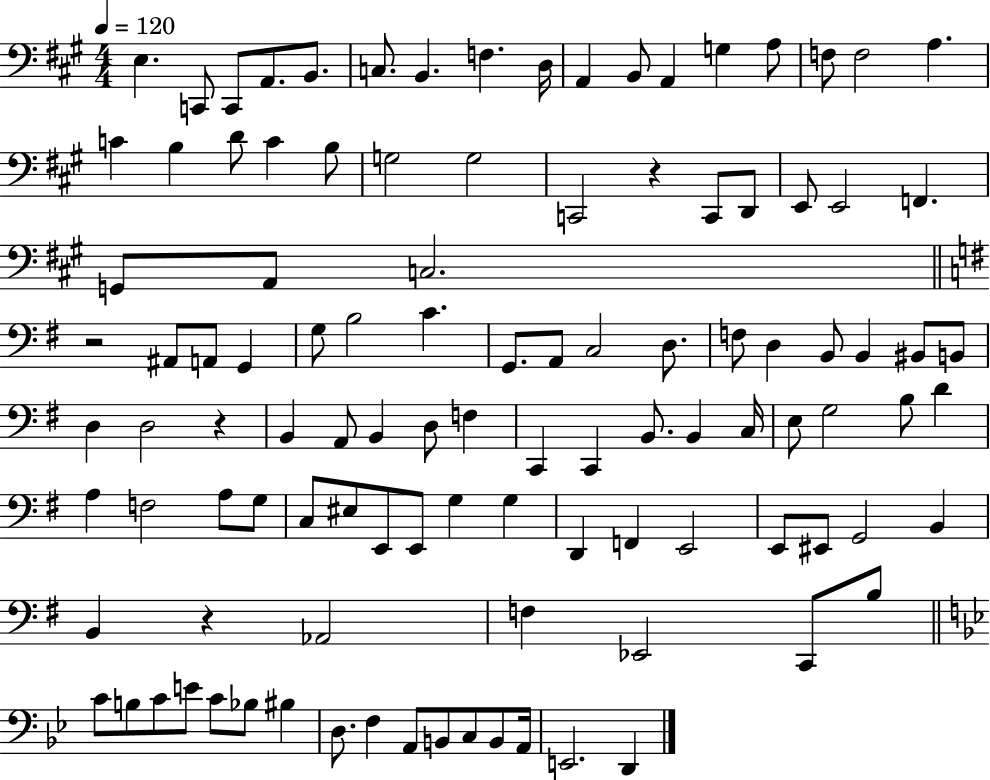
{
  \clef bass
  \numericTimeSignature
  \time 4/4
  \key a \major
  \tempo 4 = 120
  e4. c,8 c,8 a,8. b,8. | c8. b,4. f4. d16 | a,4 b,8 a,4 g4 a8 | f8 f2 a4. | \break c'4 b4 d'8 c'4 b8 | g2 g2 | c,2 r4 c,8 d,8 | e,8 e,2 f,4. | \break g,8 a,8 c2. | \bar "||" \break \key e \minor r2 ais,8 a,8 g,4 | g8 b2 c'4. | g,8. a,8 c2 d8. | f8 d4 b,8 b,4 bis,8 b,8 | \break d4 d2 r4 | b,4 a,8 b,4 d8 f4 | c,4 c,4 b,8. b,4 c16 | e8 g2 b8 d'4 | \break a4 f2 a8 g8 | c8 eis8 e,8 e,8 g4 g4 | d,4 f,4 e,2 | e,8 eis,8 g,2 b,4 | \break b,4 r4 aes,2 | f4 ees,2 c,8 b8 | \bar "||" \break \key bes \major c'8 b8 c'8 e'8 c'8 bes8 bis4 | d8. f4 a,8 b,8 c8 b,8 a,16 | e,2. d,4 | \bar "|."
}